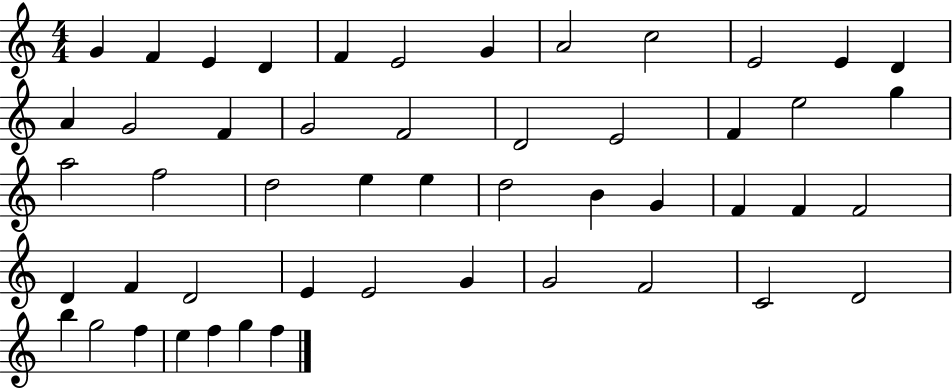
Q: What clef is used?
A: treble